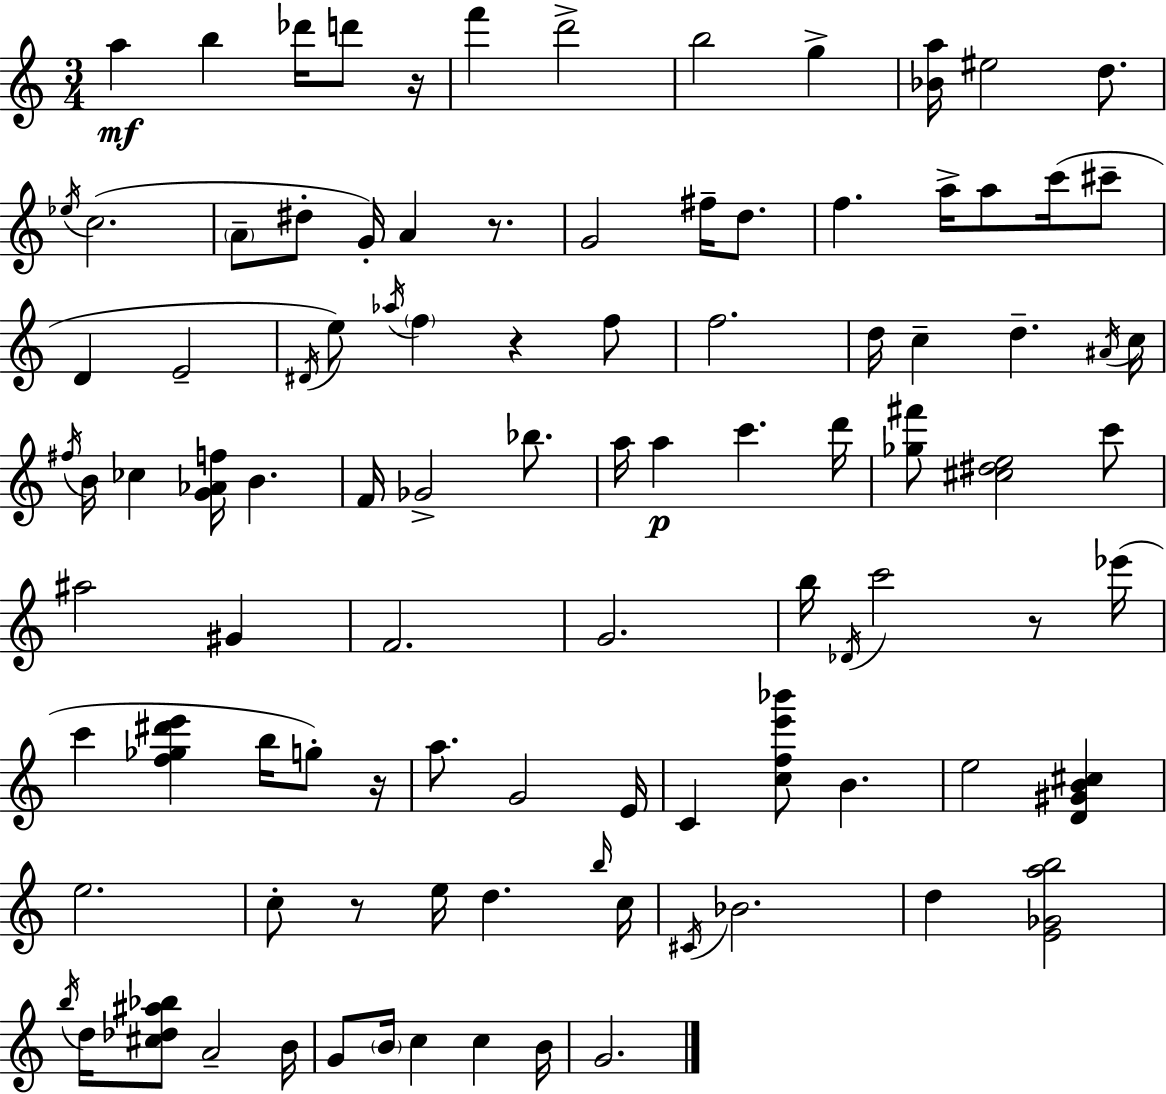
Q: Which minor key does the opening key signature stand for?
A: A minor